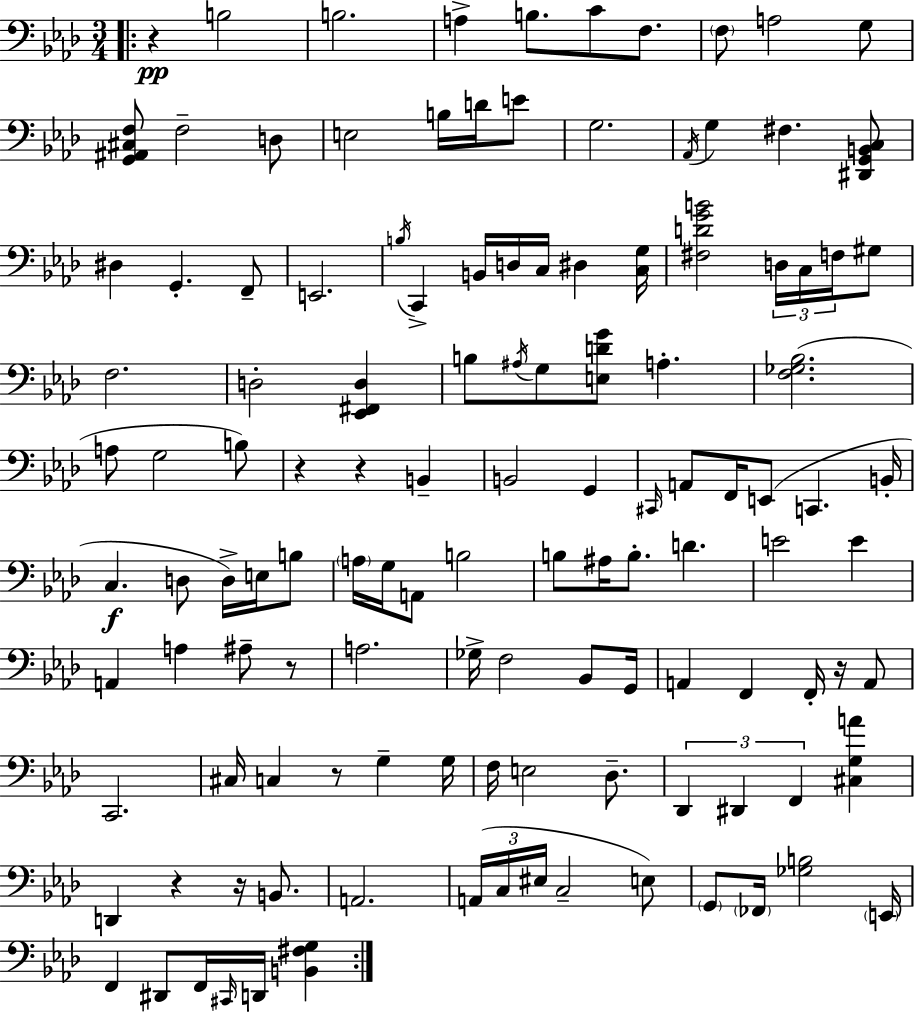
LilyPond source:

{
  \clef bass
  \numericTimeSignature
  \time 3/4
  \key aes \major
  \repeat volta 2 { \bar ".|:" r4\pp b2 | b2. | a4-> b8. c'8 f8. | \parenthesize f8 a2 g8 | \break <g, ais, cis f>8 f2-- d8 | e2 b16 d'16 e'8 | g2. | \acciaccatura { aes,16 } g4 fis4. <dis, g, b, c>8 | \break dis4 g,4.-. f,8-- | e,2. | \acciaccatura { b16 } c,4-> b,16 d16 c16 dis4 <c g>16 | <fis d' g' b'>2 \tuplet 3/2 { d16 c16 f16 } gis8 | \break f2. | d2-. <ees, fis, d>4 | b8 \acciaccatura { ais16 } g8 <e d' g'>8 a4.-. | <f ges bes>2.( | \break a8 g2 b8) | r4 r4 b,4-- | b,2 g,4 | \grace { cis,16 } a,8 f,16 e,8( c,4. b,16-. | \break c4.\f d8 d16->) e16 b8 | \parenthesize a16 g16 a,8 b2 | b8 ais16 b8.-. d'4. | e'2 e'4 | \break a,4 a4 ais8-- r8 | a2. | ges16-> f2 bes,8 g,16 | a,4 f,4 f,16-. r16 a,8 | \break c,2. | cis16 c4 r8 g4-- g16 | f16 e2 des8.-- | \tuplet 3/2 { des,4 dis,4 f,4 } <cis g a'>4 | \break d,4 r4 r16 b,8. | a,2. | \tuplet 3/2 { a,16( c16 eis16 } c2-- e8) | \parenthesize g,8 \parenthesize fes,16 <ges b>2 \parenthesize e,16 | \break f,4 dis,8 f,16 \grace { cis,16 } d,16 <b, fis g>4 | }
}